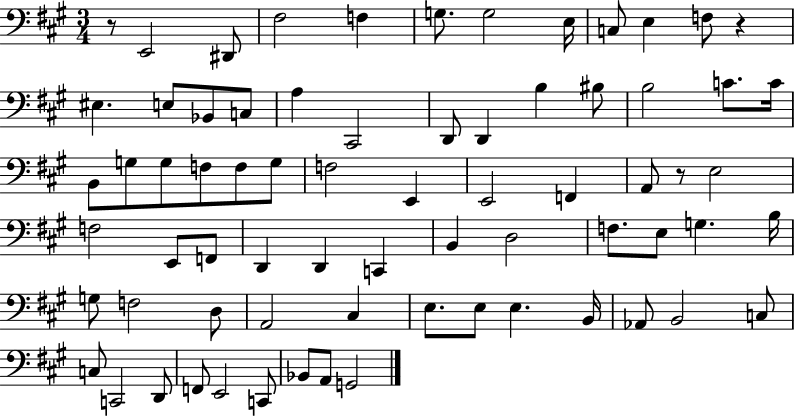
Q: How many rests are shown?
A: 3